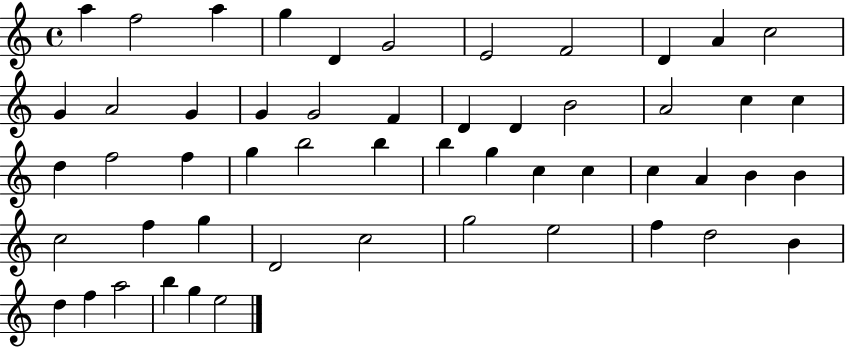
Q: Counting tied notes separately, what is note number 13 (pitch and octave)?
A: A4